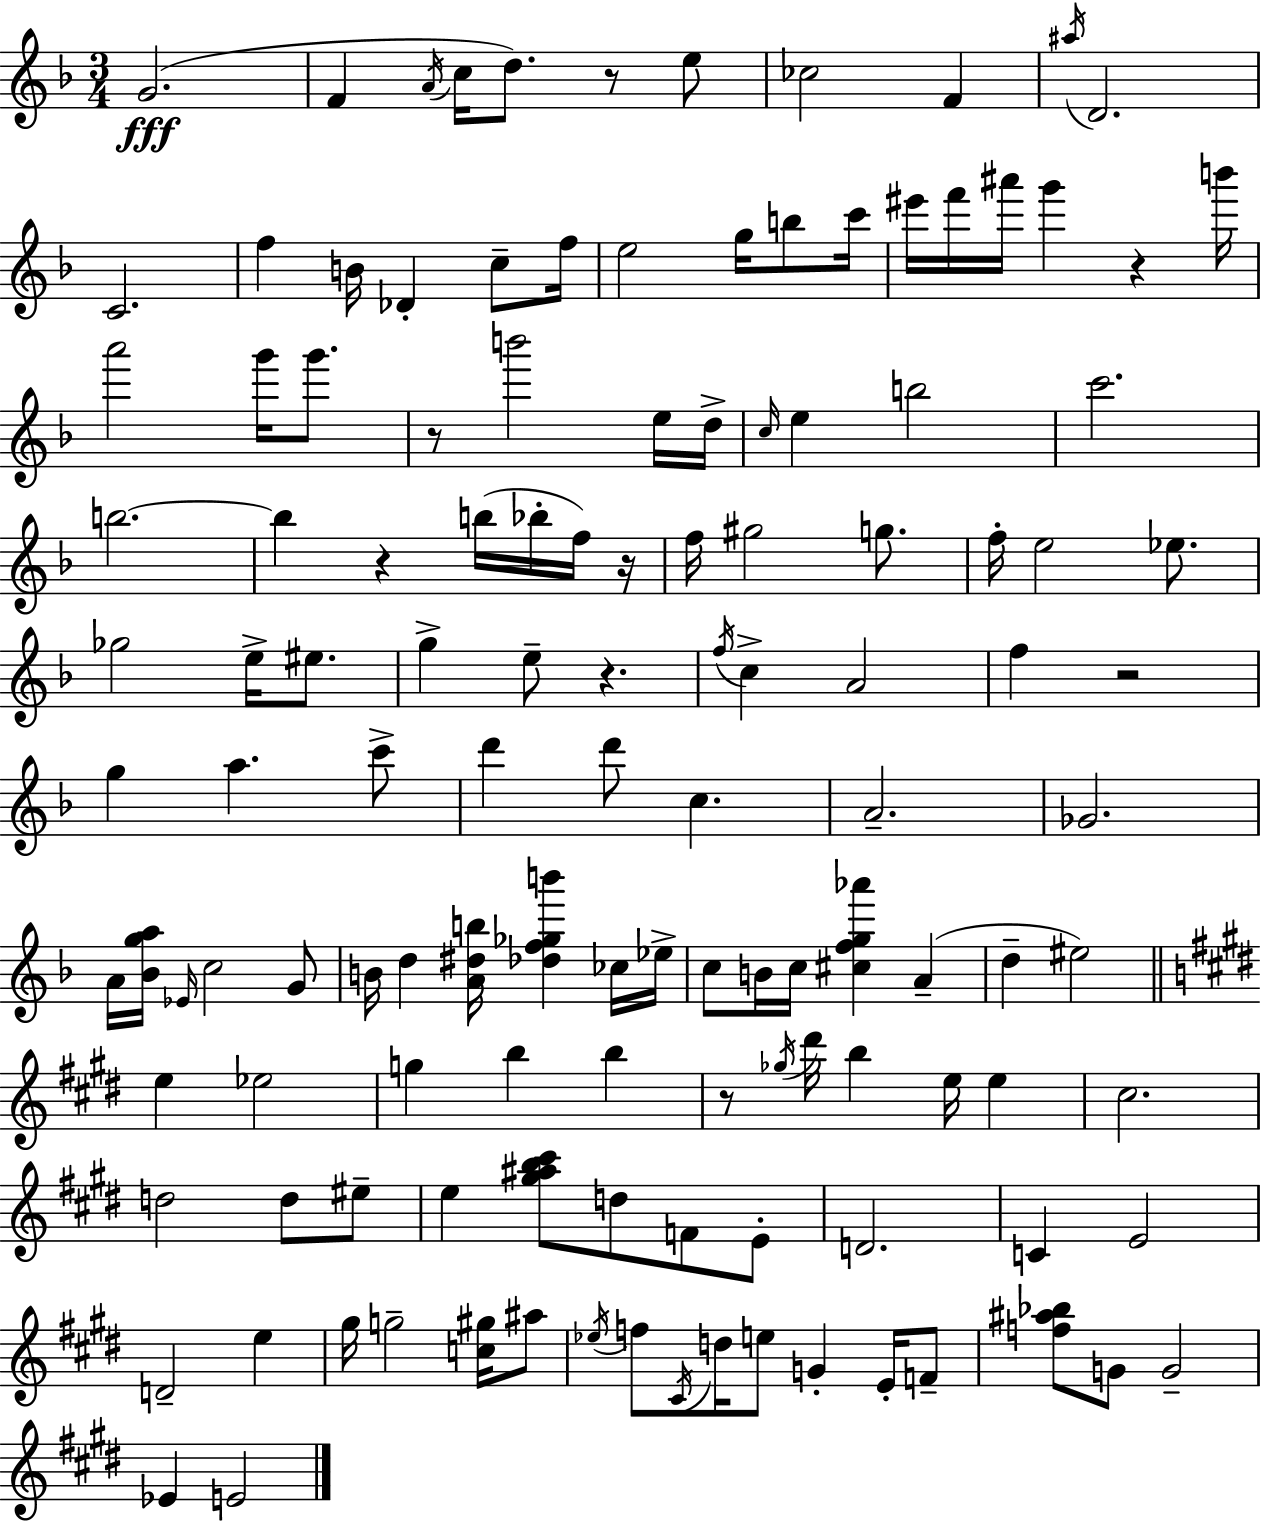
G4/h. F4/q {A4/s} C5/s D5/e. R/e E5/e Cb5/h F4/q {A#5/s} D4/h. C4/h. F5/q B4/s Db4/q C5/e F5/s E5/h G5/s B5/e C6/s E#6/s F6/s A#6/s G6/q R/q B6/s A6/h G6/s G6/e. R/e B6/h E5/s D5/s {C5/s} E5/q B5/h C6/h. B5/h. B5/q R/q B5/s Bb5/s F5/s R/s F5/s G#5/h G5/e. F5/s E5/h Eb5/e. Gb5/h E5/s E#5/e. G5/q E5/e R/q. {F5/s} C5/q A4/h F5/q R/h G5/q A5/q. C6/e D6/q D6/e C5/q. A4/h. Gb4/h. A4/s [Bb4,G5,A5]/s {Eb4/s} C5/h G4/e B4/s D5/q [A4,D#5,B5]/s [Db5,F5,Gb5,B6]/q Cb5/s Eb5/s C5/e B4/s C5/s [C#5,F5,G5,Ab6]/q A4/q D5/q E#5/h E5/q Eb5/h G5/q B5/q B5/q R/e {Gb5/s} D#6/s B5/q E5/s E5/q C#5/h. D5/h D5/e E#5/e E5/q [G#5,A#5,B5,C#6]/e D5/e F4/e E4/e D4/h. C4/q E4/h D4/h E5/q G#5/s G5/h [C5,G#5]/s A#5/e {Eb5/s} F5/e {C#4/s} D5/s E5/e G4/q E4/s F4/e [F5,A#5,Bb5]/e G4/e G4/h Eb4/q E4/h